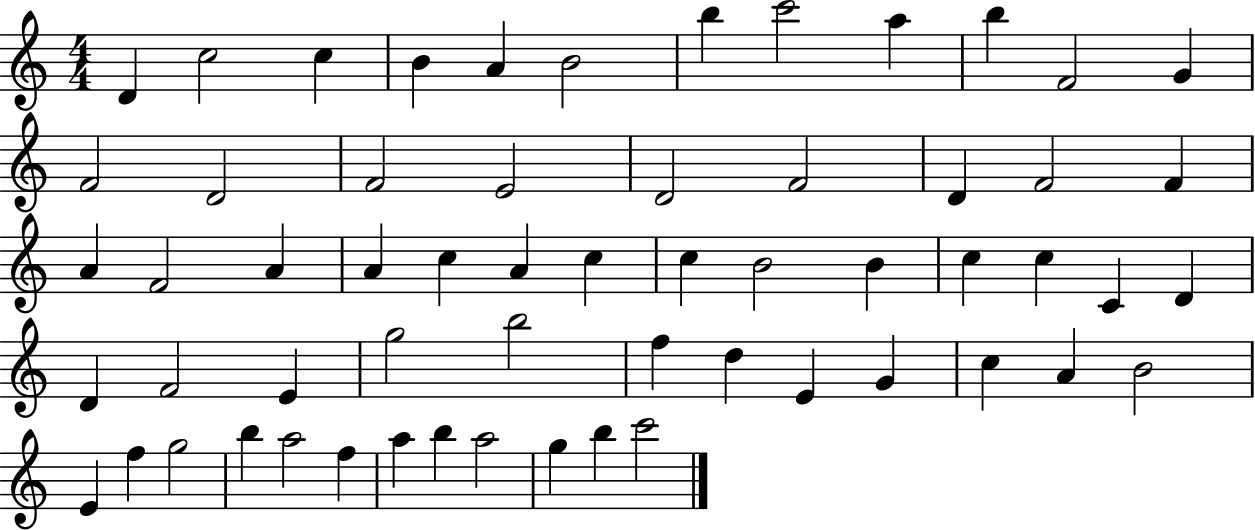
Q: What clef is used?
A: treble